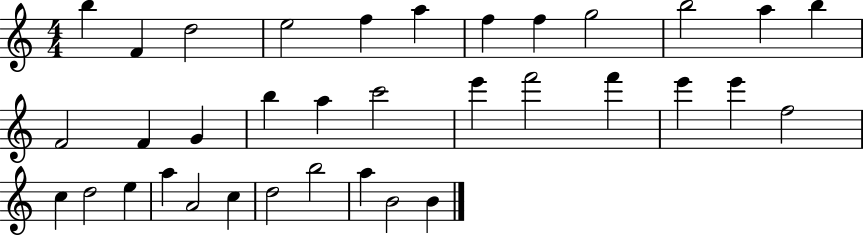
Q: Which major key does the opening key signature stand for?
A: C major